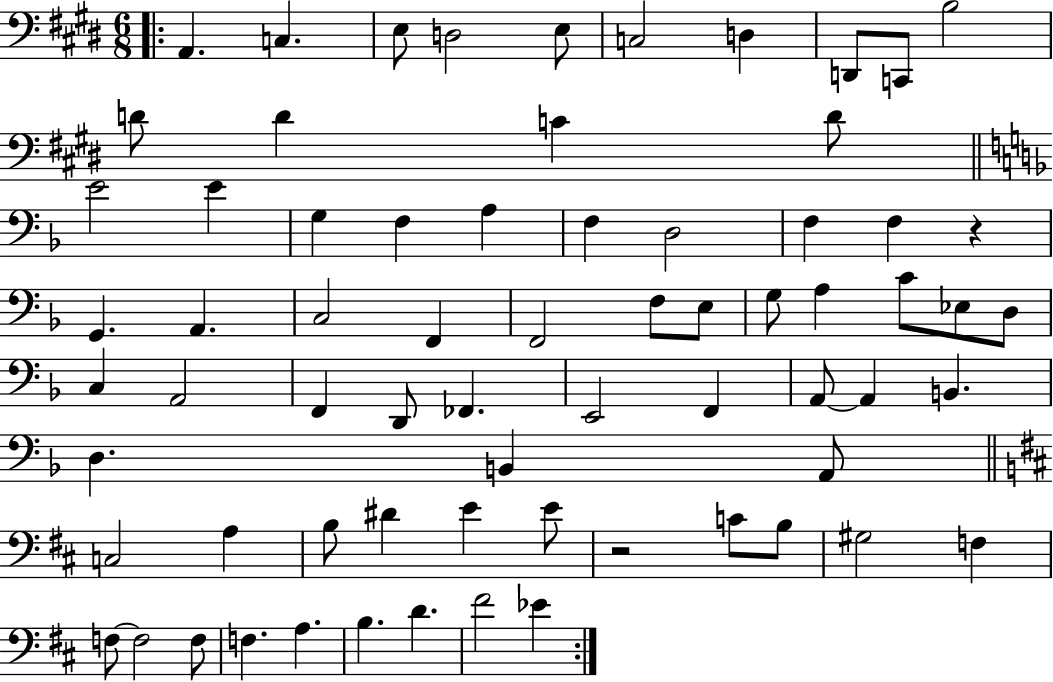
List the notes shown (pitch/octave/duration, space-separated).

A2/q. C3/q. E3/e D3/h E3/e C3/h D3/q D2/e C2/e B3/h D4/e D4/q C4/q D4/e E4/h E4/q G3/q F3/q A3/q F3/q D3/h F3/q F3/q R/q G2/q. A2/q. C3/h F2/q F2/h F3/e E3/e G3/e A3/q C4/e Eb3/e D3/e C3/q A2/h F2/q D2/e Fb2/q. E2/h F2/q A2/e A2/q B2/q. D3/q. B2/q A2/e C3/h A3/q B3/e D#4/q E4/q E4/e R/h C4/e B3/e G#3/h F3/q F3/e F3/h F3/e F3/q. A3/q. B3/q. D4/q. F#4/h Eb4/q